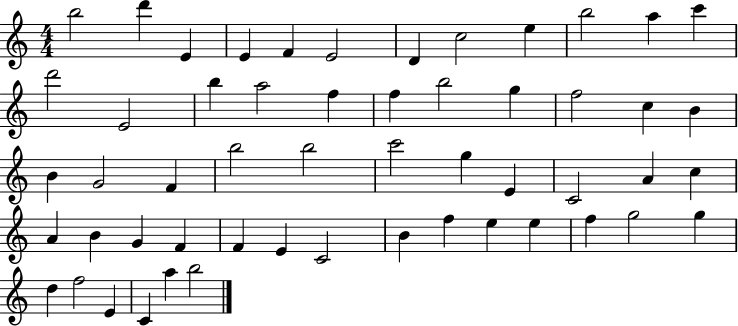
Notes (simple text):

B5/h D6/q E4/q E4/q F4/q E4/h D4/q C5/h E5/q B5/h A5/q C6/q D6/h E4/h B5/q A5/h F5/q F5/q B5/h G5/q F5/h C5/q B4/q B4/q G4/h F4/q B5/h B5/h C6/h G5/q E4/q C4/h A4/q C5/q A4/q B4/q G4/q F4/q F4/q E4/q C4/h B4/q F5/q E5/q E5/q F5/q G5/h G5/q D5/q F5/h E4/q C4/q A5/q B5/h